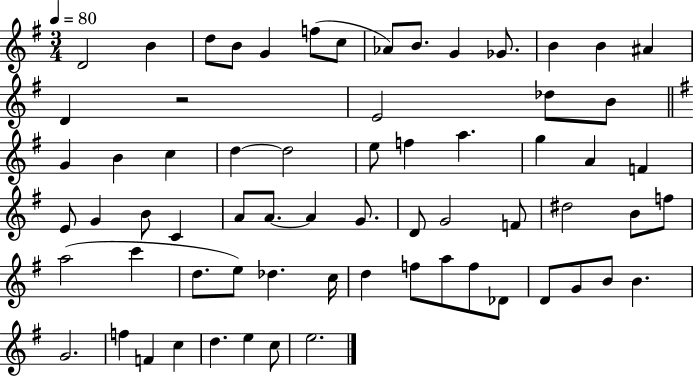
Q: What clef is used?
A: treble